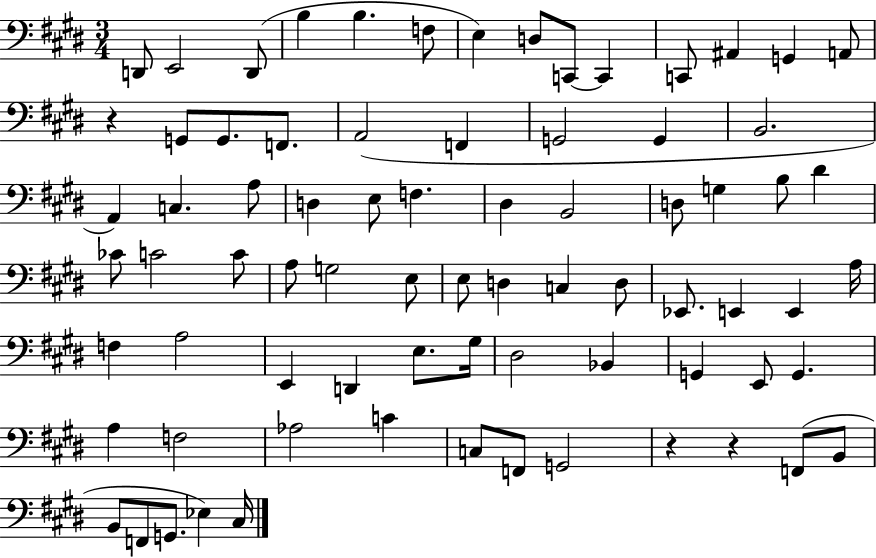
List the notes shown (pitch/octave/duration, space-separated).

D2/e E2/h D2/e B3/q B3/q. F3/e E3/q D3/e C2/e C2/q C2/e A#2/q G2/q A2/e R/q G2/e G2/e. F2/e. A2/h F2/q G2/h G2/q B2/h. A2/q C3/q. A3/e D3/q E3/e F3/q. D#3/q B2/h D3/e G3/q B3/e D#4/q Cb4/e C4/h C4/e A3/e G3/h E3/e E3/e D3/q C3/q D3/e Eb2/e. E2/q E2/q A3/s F3/q A3/h E2/q D2/q E3/e. G#3/s D#3/h Bb2/q G2/q E2/e G2/q. A3/q F3/h Ab3/h C4/q C3/e F2/e G2/h R/q R/q F2/e B2/e B2/e F2/e G2/e. Eb3/q C#3/s